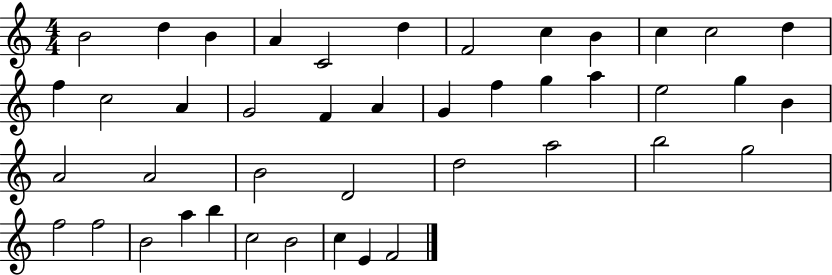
B4/h D5/q B4/q A4/q C4/h D5/q F4/h C5/q B4/q C5/q C5/h D5/q F5/q C5/h A4/q G4/h F4/q A4/q G4/q F5/q G5/q A5/q E5/h G5/q B4/q A4/h A4/h B4/h D4/h D5/h A5/h B5/h G5/h F5/h F5/h B4/h A5/q B5/q C5/h B4/h C5/q E4/q F4/h